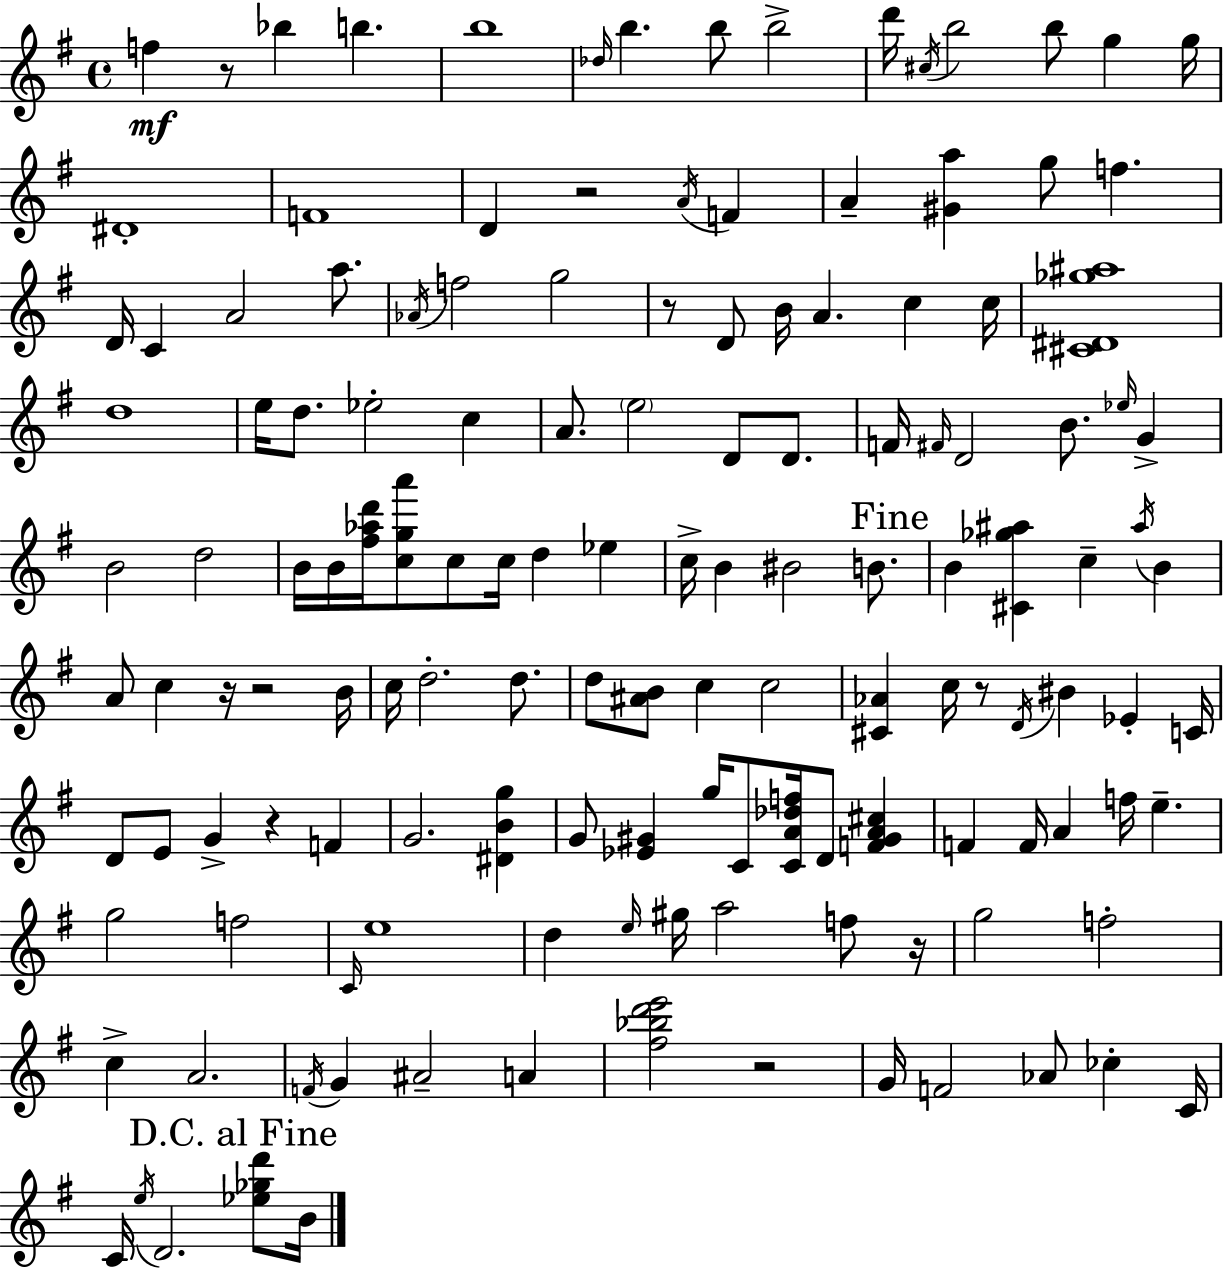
F5/q R/e Bb5/q B5/q. B5/w {Db5/s} B5/q. B5/e B5/h D6/s {C#5/s} B5/h B5/e G5/q G5/s D#4/w F4/w D4/q R/h {A4/s} F4/q A4/q [G#4,A5]/q G5/e F5/q. D4/s C4/q A4/h A5/e. {Ab4/s} F5/h G5/h R/e D4/e B4/s A4/q. C5/q C5/s [C#4,D#4,Gb5,A#5]/w D5/w E5/s D5/e. Eb5/h C5/q A4/e. E5/h D4/e D4/e. F4/s {F#4/s} D4/h B4/e. {Eb5/s} G4/q B4/h D5/h B4/s B4/s [F#5,Ab5,D6]/s [C5,G5,A6]/e C5/e C5/s D5/q Eb5/q C5/s B4/q B#4/h B4/e. B4/q [C#4,Gb5,A#5]/q C5/q {A#5/s} B4/q A4/e C5/q R/s R/h B4/s C5/s D5/h. D5/e. D5/e [A#4,B4]/e C5/q C5/h [C#4,Ab4]/q C5/s R/e {D4/s} B#4/q Eb4/q C4/s D4/e E4/e G4/q R/q F4/q G4/h. [D#4,B4,G5]/q G4/e [Eb4,G#4]/q G5/s C4/e [C4,A4,Db5,F5]/s D4/e [F4,G#4,A4,C#5]/q F4/q F4/s A4/q F5/s E5/q. G5/h F5/h {C4/s} E5/w D5/q {E5/s} G#5/s A5/h F5/e R/s G5/h F5/h C5/q A4/h. {F4/s} G4/q A#4/h A4/q [F#5,Bb5,D6,E6]/h R/h G4/s F4/h Ab4/e Cb5/q C4/s C4/s {E5/s} D4/h. [Eb5,Gb5,D6]/e B4/s